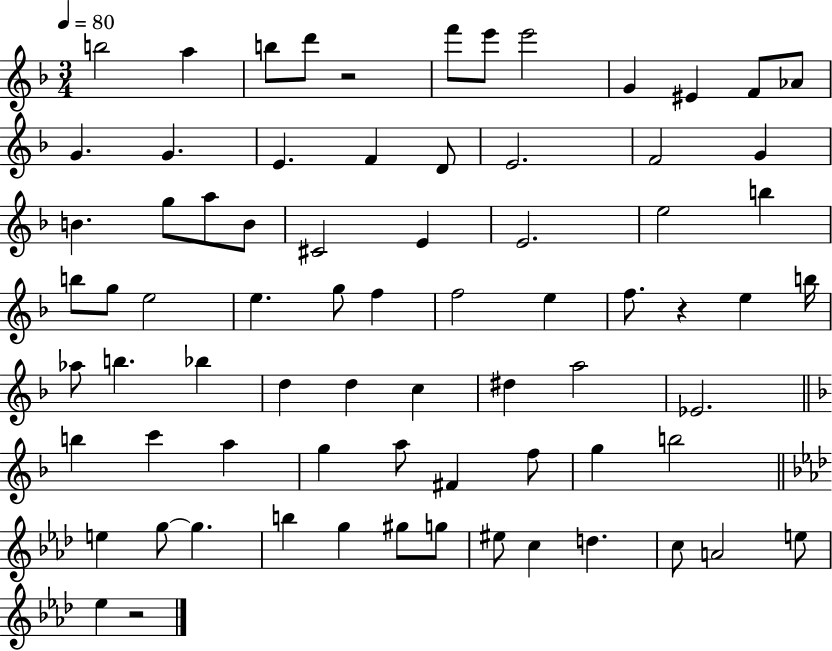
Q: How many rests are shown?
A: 3